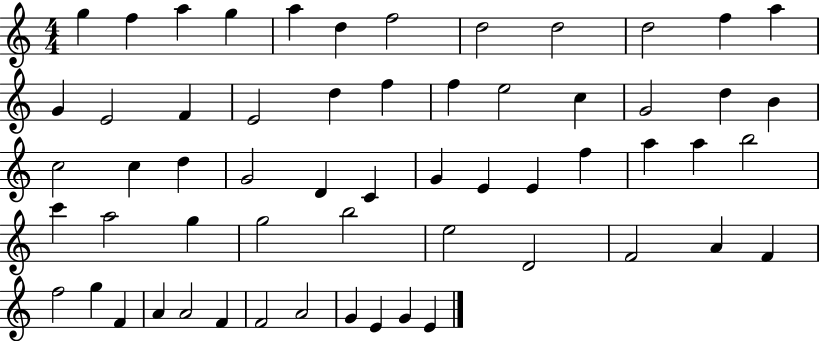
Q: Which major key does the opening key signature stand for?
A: C major